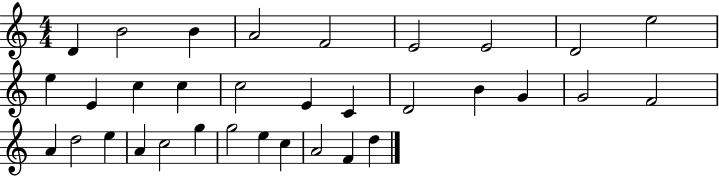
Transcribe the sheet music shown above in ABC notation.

X:1
T:
M:4/4
L:1/8
K:C
D2 B4 B2 | A4 F4 | E4 E4 | D4 e4 |
e2 E2 c2 c2 | c4 E2 C2 | D4 B2 G2 | G4 F4 |
A2 d4 e2 | A2 c4 g2 | g4 e2 c2 | A4 F2 d2 |]